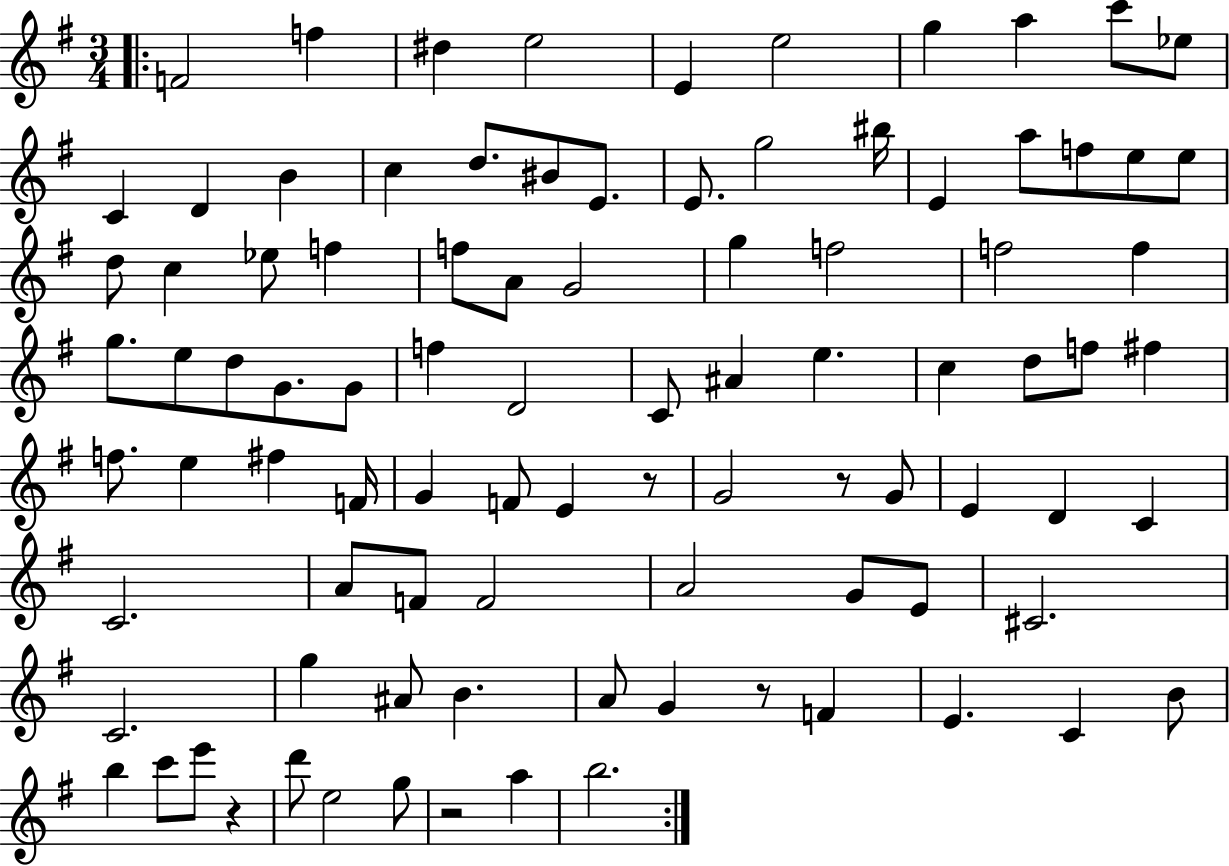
X:1
T:
M:3/4
L:1/8
K:G
|: =F4 =f2 | ^d2 e4 | E2 e4 | g2 a2 c' _e |
C2 D2 B2 | c2 d3/2 ^B E3/2 | E3/2 g4 ^b/2 | E2 a =f e e |
d c2 _e =f2 | =f A G4 | g2 =f4 | =f4 =f2 |
g3/2 e d G3/2 G | =f2 D4 | C ^A2 e3 | c2 d =f ^f2 |
=f3/2 e2 ^f2 =F/2 | G2 =F E2 z | G4 z G | E2 D2 C2 |
C6 | A =F =F4 | A4 G E | ^C6 |
C6 | g2 ^A B3 | A G2 z =F2 | E3 C2 B |
b2 c' e' z2 | d' e4 g | z4 a2 | b6 :|